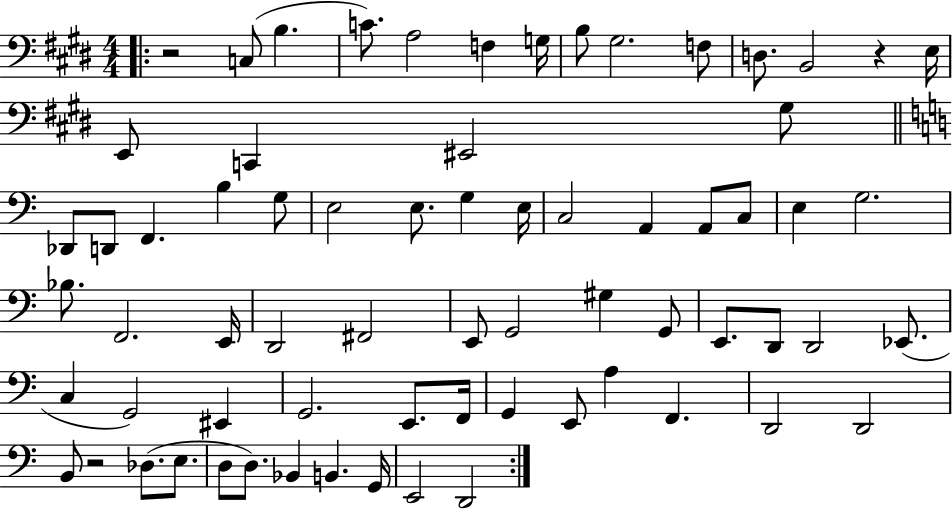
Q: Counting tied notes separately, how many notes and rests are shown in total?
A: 69